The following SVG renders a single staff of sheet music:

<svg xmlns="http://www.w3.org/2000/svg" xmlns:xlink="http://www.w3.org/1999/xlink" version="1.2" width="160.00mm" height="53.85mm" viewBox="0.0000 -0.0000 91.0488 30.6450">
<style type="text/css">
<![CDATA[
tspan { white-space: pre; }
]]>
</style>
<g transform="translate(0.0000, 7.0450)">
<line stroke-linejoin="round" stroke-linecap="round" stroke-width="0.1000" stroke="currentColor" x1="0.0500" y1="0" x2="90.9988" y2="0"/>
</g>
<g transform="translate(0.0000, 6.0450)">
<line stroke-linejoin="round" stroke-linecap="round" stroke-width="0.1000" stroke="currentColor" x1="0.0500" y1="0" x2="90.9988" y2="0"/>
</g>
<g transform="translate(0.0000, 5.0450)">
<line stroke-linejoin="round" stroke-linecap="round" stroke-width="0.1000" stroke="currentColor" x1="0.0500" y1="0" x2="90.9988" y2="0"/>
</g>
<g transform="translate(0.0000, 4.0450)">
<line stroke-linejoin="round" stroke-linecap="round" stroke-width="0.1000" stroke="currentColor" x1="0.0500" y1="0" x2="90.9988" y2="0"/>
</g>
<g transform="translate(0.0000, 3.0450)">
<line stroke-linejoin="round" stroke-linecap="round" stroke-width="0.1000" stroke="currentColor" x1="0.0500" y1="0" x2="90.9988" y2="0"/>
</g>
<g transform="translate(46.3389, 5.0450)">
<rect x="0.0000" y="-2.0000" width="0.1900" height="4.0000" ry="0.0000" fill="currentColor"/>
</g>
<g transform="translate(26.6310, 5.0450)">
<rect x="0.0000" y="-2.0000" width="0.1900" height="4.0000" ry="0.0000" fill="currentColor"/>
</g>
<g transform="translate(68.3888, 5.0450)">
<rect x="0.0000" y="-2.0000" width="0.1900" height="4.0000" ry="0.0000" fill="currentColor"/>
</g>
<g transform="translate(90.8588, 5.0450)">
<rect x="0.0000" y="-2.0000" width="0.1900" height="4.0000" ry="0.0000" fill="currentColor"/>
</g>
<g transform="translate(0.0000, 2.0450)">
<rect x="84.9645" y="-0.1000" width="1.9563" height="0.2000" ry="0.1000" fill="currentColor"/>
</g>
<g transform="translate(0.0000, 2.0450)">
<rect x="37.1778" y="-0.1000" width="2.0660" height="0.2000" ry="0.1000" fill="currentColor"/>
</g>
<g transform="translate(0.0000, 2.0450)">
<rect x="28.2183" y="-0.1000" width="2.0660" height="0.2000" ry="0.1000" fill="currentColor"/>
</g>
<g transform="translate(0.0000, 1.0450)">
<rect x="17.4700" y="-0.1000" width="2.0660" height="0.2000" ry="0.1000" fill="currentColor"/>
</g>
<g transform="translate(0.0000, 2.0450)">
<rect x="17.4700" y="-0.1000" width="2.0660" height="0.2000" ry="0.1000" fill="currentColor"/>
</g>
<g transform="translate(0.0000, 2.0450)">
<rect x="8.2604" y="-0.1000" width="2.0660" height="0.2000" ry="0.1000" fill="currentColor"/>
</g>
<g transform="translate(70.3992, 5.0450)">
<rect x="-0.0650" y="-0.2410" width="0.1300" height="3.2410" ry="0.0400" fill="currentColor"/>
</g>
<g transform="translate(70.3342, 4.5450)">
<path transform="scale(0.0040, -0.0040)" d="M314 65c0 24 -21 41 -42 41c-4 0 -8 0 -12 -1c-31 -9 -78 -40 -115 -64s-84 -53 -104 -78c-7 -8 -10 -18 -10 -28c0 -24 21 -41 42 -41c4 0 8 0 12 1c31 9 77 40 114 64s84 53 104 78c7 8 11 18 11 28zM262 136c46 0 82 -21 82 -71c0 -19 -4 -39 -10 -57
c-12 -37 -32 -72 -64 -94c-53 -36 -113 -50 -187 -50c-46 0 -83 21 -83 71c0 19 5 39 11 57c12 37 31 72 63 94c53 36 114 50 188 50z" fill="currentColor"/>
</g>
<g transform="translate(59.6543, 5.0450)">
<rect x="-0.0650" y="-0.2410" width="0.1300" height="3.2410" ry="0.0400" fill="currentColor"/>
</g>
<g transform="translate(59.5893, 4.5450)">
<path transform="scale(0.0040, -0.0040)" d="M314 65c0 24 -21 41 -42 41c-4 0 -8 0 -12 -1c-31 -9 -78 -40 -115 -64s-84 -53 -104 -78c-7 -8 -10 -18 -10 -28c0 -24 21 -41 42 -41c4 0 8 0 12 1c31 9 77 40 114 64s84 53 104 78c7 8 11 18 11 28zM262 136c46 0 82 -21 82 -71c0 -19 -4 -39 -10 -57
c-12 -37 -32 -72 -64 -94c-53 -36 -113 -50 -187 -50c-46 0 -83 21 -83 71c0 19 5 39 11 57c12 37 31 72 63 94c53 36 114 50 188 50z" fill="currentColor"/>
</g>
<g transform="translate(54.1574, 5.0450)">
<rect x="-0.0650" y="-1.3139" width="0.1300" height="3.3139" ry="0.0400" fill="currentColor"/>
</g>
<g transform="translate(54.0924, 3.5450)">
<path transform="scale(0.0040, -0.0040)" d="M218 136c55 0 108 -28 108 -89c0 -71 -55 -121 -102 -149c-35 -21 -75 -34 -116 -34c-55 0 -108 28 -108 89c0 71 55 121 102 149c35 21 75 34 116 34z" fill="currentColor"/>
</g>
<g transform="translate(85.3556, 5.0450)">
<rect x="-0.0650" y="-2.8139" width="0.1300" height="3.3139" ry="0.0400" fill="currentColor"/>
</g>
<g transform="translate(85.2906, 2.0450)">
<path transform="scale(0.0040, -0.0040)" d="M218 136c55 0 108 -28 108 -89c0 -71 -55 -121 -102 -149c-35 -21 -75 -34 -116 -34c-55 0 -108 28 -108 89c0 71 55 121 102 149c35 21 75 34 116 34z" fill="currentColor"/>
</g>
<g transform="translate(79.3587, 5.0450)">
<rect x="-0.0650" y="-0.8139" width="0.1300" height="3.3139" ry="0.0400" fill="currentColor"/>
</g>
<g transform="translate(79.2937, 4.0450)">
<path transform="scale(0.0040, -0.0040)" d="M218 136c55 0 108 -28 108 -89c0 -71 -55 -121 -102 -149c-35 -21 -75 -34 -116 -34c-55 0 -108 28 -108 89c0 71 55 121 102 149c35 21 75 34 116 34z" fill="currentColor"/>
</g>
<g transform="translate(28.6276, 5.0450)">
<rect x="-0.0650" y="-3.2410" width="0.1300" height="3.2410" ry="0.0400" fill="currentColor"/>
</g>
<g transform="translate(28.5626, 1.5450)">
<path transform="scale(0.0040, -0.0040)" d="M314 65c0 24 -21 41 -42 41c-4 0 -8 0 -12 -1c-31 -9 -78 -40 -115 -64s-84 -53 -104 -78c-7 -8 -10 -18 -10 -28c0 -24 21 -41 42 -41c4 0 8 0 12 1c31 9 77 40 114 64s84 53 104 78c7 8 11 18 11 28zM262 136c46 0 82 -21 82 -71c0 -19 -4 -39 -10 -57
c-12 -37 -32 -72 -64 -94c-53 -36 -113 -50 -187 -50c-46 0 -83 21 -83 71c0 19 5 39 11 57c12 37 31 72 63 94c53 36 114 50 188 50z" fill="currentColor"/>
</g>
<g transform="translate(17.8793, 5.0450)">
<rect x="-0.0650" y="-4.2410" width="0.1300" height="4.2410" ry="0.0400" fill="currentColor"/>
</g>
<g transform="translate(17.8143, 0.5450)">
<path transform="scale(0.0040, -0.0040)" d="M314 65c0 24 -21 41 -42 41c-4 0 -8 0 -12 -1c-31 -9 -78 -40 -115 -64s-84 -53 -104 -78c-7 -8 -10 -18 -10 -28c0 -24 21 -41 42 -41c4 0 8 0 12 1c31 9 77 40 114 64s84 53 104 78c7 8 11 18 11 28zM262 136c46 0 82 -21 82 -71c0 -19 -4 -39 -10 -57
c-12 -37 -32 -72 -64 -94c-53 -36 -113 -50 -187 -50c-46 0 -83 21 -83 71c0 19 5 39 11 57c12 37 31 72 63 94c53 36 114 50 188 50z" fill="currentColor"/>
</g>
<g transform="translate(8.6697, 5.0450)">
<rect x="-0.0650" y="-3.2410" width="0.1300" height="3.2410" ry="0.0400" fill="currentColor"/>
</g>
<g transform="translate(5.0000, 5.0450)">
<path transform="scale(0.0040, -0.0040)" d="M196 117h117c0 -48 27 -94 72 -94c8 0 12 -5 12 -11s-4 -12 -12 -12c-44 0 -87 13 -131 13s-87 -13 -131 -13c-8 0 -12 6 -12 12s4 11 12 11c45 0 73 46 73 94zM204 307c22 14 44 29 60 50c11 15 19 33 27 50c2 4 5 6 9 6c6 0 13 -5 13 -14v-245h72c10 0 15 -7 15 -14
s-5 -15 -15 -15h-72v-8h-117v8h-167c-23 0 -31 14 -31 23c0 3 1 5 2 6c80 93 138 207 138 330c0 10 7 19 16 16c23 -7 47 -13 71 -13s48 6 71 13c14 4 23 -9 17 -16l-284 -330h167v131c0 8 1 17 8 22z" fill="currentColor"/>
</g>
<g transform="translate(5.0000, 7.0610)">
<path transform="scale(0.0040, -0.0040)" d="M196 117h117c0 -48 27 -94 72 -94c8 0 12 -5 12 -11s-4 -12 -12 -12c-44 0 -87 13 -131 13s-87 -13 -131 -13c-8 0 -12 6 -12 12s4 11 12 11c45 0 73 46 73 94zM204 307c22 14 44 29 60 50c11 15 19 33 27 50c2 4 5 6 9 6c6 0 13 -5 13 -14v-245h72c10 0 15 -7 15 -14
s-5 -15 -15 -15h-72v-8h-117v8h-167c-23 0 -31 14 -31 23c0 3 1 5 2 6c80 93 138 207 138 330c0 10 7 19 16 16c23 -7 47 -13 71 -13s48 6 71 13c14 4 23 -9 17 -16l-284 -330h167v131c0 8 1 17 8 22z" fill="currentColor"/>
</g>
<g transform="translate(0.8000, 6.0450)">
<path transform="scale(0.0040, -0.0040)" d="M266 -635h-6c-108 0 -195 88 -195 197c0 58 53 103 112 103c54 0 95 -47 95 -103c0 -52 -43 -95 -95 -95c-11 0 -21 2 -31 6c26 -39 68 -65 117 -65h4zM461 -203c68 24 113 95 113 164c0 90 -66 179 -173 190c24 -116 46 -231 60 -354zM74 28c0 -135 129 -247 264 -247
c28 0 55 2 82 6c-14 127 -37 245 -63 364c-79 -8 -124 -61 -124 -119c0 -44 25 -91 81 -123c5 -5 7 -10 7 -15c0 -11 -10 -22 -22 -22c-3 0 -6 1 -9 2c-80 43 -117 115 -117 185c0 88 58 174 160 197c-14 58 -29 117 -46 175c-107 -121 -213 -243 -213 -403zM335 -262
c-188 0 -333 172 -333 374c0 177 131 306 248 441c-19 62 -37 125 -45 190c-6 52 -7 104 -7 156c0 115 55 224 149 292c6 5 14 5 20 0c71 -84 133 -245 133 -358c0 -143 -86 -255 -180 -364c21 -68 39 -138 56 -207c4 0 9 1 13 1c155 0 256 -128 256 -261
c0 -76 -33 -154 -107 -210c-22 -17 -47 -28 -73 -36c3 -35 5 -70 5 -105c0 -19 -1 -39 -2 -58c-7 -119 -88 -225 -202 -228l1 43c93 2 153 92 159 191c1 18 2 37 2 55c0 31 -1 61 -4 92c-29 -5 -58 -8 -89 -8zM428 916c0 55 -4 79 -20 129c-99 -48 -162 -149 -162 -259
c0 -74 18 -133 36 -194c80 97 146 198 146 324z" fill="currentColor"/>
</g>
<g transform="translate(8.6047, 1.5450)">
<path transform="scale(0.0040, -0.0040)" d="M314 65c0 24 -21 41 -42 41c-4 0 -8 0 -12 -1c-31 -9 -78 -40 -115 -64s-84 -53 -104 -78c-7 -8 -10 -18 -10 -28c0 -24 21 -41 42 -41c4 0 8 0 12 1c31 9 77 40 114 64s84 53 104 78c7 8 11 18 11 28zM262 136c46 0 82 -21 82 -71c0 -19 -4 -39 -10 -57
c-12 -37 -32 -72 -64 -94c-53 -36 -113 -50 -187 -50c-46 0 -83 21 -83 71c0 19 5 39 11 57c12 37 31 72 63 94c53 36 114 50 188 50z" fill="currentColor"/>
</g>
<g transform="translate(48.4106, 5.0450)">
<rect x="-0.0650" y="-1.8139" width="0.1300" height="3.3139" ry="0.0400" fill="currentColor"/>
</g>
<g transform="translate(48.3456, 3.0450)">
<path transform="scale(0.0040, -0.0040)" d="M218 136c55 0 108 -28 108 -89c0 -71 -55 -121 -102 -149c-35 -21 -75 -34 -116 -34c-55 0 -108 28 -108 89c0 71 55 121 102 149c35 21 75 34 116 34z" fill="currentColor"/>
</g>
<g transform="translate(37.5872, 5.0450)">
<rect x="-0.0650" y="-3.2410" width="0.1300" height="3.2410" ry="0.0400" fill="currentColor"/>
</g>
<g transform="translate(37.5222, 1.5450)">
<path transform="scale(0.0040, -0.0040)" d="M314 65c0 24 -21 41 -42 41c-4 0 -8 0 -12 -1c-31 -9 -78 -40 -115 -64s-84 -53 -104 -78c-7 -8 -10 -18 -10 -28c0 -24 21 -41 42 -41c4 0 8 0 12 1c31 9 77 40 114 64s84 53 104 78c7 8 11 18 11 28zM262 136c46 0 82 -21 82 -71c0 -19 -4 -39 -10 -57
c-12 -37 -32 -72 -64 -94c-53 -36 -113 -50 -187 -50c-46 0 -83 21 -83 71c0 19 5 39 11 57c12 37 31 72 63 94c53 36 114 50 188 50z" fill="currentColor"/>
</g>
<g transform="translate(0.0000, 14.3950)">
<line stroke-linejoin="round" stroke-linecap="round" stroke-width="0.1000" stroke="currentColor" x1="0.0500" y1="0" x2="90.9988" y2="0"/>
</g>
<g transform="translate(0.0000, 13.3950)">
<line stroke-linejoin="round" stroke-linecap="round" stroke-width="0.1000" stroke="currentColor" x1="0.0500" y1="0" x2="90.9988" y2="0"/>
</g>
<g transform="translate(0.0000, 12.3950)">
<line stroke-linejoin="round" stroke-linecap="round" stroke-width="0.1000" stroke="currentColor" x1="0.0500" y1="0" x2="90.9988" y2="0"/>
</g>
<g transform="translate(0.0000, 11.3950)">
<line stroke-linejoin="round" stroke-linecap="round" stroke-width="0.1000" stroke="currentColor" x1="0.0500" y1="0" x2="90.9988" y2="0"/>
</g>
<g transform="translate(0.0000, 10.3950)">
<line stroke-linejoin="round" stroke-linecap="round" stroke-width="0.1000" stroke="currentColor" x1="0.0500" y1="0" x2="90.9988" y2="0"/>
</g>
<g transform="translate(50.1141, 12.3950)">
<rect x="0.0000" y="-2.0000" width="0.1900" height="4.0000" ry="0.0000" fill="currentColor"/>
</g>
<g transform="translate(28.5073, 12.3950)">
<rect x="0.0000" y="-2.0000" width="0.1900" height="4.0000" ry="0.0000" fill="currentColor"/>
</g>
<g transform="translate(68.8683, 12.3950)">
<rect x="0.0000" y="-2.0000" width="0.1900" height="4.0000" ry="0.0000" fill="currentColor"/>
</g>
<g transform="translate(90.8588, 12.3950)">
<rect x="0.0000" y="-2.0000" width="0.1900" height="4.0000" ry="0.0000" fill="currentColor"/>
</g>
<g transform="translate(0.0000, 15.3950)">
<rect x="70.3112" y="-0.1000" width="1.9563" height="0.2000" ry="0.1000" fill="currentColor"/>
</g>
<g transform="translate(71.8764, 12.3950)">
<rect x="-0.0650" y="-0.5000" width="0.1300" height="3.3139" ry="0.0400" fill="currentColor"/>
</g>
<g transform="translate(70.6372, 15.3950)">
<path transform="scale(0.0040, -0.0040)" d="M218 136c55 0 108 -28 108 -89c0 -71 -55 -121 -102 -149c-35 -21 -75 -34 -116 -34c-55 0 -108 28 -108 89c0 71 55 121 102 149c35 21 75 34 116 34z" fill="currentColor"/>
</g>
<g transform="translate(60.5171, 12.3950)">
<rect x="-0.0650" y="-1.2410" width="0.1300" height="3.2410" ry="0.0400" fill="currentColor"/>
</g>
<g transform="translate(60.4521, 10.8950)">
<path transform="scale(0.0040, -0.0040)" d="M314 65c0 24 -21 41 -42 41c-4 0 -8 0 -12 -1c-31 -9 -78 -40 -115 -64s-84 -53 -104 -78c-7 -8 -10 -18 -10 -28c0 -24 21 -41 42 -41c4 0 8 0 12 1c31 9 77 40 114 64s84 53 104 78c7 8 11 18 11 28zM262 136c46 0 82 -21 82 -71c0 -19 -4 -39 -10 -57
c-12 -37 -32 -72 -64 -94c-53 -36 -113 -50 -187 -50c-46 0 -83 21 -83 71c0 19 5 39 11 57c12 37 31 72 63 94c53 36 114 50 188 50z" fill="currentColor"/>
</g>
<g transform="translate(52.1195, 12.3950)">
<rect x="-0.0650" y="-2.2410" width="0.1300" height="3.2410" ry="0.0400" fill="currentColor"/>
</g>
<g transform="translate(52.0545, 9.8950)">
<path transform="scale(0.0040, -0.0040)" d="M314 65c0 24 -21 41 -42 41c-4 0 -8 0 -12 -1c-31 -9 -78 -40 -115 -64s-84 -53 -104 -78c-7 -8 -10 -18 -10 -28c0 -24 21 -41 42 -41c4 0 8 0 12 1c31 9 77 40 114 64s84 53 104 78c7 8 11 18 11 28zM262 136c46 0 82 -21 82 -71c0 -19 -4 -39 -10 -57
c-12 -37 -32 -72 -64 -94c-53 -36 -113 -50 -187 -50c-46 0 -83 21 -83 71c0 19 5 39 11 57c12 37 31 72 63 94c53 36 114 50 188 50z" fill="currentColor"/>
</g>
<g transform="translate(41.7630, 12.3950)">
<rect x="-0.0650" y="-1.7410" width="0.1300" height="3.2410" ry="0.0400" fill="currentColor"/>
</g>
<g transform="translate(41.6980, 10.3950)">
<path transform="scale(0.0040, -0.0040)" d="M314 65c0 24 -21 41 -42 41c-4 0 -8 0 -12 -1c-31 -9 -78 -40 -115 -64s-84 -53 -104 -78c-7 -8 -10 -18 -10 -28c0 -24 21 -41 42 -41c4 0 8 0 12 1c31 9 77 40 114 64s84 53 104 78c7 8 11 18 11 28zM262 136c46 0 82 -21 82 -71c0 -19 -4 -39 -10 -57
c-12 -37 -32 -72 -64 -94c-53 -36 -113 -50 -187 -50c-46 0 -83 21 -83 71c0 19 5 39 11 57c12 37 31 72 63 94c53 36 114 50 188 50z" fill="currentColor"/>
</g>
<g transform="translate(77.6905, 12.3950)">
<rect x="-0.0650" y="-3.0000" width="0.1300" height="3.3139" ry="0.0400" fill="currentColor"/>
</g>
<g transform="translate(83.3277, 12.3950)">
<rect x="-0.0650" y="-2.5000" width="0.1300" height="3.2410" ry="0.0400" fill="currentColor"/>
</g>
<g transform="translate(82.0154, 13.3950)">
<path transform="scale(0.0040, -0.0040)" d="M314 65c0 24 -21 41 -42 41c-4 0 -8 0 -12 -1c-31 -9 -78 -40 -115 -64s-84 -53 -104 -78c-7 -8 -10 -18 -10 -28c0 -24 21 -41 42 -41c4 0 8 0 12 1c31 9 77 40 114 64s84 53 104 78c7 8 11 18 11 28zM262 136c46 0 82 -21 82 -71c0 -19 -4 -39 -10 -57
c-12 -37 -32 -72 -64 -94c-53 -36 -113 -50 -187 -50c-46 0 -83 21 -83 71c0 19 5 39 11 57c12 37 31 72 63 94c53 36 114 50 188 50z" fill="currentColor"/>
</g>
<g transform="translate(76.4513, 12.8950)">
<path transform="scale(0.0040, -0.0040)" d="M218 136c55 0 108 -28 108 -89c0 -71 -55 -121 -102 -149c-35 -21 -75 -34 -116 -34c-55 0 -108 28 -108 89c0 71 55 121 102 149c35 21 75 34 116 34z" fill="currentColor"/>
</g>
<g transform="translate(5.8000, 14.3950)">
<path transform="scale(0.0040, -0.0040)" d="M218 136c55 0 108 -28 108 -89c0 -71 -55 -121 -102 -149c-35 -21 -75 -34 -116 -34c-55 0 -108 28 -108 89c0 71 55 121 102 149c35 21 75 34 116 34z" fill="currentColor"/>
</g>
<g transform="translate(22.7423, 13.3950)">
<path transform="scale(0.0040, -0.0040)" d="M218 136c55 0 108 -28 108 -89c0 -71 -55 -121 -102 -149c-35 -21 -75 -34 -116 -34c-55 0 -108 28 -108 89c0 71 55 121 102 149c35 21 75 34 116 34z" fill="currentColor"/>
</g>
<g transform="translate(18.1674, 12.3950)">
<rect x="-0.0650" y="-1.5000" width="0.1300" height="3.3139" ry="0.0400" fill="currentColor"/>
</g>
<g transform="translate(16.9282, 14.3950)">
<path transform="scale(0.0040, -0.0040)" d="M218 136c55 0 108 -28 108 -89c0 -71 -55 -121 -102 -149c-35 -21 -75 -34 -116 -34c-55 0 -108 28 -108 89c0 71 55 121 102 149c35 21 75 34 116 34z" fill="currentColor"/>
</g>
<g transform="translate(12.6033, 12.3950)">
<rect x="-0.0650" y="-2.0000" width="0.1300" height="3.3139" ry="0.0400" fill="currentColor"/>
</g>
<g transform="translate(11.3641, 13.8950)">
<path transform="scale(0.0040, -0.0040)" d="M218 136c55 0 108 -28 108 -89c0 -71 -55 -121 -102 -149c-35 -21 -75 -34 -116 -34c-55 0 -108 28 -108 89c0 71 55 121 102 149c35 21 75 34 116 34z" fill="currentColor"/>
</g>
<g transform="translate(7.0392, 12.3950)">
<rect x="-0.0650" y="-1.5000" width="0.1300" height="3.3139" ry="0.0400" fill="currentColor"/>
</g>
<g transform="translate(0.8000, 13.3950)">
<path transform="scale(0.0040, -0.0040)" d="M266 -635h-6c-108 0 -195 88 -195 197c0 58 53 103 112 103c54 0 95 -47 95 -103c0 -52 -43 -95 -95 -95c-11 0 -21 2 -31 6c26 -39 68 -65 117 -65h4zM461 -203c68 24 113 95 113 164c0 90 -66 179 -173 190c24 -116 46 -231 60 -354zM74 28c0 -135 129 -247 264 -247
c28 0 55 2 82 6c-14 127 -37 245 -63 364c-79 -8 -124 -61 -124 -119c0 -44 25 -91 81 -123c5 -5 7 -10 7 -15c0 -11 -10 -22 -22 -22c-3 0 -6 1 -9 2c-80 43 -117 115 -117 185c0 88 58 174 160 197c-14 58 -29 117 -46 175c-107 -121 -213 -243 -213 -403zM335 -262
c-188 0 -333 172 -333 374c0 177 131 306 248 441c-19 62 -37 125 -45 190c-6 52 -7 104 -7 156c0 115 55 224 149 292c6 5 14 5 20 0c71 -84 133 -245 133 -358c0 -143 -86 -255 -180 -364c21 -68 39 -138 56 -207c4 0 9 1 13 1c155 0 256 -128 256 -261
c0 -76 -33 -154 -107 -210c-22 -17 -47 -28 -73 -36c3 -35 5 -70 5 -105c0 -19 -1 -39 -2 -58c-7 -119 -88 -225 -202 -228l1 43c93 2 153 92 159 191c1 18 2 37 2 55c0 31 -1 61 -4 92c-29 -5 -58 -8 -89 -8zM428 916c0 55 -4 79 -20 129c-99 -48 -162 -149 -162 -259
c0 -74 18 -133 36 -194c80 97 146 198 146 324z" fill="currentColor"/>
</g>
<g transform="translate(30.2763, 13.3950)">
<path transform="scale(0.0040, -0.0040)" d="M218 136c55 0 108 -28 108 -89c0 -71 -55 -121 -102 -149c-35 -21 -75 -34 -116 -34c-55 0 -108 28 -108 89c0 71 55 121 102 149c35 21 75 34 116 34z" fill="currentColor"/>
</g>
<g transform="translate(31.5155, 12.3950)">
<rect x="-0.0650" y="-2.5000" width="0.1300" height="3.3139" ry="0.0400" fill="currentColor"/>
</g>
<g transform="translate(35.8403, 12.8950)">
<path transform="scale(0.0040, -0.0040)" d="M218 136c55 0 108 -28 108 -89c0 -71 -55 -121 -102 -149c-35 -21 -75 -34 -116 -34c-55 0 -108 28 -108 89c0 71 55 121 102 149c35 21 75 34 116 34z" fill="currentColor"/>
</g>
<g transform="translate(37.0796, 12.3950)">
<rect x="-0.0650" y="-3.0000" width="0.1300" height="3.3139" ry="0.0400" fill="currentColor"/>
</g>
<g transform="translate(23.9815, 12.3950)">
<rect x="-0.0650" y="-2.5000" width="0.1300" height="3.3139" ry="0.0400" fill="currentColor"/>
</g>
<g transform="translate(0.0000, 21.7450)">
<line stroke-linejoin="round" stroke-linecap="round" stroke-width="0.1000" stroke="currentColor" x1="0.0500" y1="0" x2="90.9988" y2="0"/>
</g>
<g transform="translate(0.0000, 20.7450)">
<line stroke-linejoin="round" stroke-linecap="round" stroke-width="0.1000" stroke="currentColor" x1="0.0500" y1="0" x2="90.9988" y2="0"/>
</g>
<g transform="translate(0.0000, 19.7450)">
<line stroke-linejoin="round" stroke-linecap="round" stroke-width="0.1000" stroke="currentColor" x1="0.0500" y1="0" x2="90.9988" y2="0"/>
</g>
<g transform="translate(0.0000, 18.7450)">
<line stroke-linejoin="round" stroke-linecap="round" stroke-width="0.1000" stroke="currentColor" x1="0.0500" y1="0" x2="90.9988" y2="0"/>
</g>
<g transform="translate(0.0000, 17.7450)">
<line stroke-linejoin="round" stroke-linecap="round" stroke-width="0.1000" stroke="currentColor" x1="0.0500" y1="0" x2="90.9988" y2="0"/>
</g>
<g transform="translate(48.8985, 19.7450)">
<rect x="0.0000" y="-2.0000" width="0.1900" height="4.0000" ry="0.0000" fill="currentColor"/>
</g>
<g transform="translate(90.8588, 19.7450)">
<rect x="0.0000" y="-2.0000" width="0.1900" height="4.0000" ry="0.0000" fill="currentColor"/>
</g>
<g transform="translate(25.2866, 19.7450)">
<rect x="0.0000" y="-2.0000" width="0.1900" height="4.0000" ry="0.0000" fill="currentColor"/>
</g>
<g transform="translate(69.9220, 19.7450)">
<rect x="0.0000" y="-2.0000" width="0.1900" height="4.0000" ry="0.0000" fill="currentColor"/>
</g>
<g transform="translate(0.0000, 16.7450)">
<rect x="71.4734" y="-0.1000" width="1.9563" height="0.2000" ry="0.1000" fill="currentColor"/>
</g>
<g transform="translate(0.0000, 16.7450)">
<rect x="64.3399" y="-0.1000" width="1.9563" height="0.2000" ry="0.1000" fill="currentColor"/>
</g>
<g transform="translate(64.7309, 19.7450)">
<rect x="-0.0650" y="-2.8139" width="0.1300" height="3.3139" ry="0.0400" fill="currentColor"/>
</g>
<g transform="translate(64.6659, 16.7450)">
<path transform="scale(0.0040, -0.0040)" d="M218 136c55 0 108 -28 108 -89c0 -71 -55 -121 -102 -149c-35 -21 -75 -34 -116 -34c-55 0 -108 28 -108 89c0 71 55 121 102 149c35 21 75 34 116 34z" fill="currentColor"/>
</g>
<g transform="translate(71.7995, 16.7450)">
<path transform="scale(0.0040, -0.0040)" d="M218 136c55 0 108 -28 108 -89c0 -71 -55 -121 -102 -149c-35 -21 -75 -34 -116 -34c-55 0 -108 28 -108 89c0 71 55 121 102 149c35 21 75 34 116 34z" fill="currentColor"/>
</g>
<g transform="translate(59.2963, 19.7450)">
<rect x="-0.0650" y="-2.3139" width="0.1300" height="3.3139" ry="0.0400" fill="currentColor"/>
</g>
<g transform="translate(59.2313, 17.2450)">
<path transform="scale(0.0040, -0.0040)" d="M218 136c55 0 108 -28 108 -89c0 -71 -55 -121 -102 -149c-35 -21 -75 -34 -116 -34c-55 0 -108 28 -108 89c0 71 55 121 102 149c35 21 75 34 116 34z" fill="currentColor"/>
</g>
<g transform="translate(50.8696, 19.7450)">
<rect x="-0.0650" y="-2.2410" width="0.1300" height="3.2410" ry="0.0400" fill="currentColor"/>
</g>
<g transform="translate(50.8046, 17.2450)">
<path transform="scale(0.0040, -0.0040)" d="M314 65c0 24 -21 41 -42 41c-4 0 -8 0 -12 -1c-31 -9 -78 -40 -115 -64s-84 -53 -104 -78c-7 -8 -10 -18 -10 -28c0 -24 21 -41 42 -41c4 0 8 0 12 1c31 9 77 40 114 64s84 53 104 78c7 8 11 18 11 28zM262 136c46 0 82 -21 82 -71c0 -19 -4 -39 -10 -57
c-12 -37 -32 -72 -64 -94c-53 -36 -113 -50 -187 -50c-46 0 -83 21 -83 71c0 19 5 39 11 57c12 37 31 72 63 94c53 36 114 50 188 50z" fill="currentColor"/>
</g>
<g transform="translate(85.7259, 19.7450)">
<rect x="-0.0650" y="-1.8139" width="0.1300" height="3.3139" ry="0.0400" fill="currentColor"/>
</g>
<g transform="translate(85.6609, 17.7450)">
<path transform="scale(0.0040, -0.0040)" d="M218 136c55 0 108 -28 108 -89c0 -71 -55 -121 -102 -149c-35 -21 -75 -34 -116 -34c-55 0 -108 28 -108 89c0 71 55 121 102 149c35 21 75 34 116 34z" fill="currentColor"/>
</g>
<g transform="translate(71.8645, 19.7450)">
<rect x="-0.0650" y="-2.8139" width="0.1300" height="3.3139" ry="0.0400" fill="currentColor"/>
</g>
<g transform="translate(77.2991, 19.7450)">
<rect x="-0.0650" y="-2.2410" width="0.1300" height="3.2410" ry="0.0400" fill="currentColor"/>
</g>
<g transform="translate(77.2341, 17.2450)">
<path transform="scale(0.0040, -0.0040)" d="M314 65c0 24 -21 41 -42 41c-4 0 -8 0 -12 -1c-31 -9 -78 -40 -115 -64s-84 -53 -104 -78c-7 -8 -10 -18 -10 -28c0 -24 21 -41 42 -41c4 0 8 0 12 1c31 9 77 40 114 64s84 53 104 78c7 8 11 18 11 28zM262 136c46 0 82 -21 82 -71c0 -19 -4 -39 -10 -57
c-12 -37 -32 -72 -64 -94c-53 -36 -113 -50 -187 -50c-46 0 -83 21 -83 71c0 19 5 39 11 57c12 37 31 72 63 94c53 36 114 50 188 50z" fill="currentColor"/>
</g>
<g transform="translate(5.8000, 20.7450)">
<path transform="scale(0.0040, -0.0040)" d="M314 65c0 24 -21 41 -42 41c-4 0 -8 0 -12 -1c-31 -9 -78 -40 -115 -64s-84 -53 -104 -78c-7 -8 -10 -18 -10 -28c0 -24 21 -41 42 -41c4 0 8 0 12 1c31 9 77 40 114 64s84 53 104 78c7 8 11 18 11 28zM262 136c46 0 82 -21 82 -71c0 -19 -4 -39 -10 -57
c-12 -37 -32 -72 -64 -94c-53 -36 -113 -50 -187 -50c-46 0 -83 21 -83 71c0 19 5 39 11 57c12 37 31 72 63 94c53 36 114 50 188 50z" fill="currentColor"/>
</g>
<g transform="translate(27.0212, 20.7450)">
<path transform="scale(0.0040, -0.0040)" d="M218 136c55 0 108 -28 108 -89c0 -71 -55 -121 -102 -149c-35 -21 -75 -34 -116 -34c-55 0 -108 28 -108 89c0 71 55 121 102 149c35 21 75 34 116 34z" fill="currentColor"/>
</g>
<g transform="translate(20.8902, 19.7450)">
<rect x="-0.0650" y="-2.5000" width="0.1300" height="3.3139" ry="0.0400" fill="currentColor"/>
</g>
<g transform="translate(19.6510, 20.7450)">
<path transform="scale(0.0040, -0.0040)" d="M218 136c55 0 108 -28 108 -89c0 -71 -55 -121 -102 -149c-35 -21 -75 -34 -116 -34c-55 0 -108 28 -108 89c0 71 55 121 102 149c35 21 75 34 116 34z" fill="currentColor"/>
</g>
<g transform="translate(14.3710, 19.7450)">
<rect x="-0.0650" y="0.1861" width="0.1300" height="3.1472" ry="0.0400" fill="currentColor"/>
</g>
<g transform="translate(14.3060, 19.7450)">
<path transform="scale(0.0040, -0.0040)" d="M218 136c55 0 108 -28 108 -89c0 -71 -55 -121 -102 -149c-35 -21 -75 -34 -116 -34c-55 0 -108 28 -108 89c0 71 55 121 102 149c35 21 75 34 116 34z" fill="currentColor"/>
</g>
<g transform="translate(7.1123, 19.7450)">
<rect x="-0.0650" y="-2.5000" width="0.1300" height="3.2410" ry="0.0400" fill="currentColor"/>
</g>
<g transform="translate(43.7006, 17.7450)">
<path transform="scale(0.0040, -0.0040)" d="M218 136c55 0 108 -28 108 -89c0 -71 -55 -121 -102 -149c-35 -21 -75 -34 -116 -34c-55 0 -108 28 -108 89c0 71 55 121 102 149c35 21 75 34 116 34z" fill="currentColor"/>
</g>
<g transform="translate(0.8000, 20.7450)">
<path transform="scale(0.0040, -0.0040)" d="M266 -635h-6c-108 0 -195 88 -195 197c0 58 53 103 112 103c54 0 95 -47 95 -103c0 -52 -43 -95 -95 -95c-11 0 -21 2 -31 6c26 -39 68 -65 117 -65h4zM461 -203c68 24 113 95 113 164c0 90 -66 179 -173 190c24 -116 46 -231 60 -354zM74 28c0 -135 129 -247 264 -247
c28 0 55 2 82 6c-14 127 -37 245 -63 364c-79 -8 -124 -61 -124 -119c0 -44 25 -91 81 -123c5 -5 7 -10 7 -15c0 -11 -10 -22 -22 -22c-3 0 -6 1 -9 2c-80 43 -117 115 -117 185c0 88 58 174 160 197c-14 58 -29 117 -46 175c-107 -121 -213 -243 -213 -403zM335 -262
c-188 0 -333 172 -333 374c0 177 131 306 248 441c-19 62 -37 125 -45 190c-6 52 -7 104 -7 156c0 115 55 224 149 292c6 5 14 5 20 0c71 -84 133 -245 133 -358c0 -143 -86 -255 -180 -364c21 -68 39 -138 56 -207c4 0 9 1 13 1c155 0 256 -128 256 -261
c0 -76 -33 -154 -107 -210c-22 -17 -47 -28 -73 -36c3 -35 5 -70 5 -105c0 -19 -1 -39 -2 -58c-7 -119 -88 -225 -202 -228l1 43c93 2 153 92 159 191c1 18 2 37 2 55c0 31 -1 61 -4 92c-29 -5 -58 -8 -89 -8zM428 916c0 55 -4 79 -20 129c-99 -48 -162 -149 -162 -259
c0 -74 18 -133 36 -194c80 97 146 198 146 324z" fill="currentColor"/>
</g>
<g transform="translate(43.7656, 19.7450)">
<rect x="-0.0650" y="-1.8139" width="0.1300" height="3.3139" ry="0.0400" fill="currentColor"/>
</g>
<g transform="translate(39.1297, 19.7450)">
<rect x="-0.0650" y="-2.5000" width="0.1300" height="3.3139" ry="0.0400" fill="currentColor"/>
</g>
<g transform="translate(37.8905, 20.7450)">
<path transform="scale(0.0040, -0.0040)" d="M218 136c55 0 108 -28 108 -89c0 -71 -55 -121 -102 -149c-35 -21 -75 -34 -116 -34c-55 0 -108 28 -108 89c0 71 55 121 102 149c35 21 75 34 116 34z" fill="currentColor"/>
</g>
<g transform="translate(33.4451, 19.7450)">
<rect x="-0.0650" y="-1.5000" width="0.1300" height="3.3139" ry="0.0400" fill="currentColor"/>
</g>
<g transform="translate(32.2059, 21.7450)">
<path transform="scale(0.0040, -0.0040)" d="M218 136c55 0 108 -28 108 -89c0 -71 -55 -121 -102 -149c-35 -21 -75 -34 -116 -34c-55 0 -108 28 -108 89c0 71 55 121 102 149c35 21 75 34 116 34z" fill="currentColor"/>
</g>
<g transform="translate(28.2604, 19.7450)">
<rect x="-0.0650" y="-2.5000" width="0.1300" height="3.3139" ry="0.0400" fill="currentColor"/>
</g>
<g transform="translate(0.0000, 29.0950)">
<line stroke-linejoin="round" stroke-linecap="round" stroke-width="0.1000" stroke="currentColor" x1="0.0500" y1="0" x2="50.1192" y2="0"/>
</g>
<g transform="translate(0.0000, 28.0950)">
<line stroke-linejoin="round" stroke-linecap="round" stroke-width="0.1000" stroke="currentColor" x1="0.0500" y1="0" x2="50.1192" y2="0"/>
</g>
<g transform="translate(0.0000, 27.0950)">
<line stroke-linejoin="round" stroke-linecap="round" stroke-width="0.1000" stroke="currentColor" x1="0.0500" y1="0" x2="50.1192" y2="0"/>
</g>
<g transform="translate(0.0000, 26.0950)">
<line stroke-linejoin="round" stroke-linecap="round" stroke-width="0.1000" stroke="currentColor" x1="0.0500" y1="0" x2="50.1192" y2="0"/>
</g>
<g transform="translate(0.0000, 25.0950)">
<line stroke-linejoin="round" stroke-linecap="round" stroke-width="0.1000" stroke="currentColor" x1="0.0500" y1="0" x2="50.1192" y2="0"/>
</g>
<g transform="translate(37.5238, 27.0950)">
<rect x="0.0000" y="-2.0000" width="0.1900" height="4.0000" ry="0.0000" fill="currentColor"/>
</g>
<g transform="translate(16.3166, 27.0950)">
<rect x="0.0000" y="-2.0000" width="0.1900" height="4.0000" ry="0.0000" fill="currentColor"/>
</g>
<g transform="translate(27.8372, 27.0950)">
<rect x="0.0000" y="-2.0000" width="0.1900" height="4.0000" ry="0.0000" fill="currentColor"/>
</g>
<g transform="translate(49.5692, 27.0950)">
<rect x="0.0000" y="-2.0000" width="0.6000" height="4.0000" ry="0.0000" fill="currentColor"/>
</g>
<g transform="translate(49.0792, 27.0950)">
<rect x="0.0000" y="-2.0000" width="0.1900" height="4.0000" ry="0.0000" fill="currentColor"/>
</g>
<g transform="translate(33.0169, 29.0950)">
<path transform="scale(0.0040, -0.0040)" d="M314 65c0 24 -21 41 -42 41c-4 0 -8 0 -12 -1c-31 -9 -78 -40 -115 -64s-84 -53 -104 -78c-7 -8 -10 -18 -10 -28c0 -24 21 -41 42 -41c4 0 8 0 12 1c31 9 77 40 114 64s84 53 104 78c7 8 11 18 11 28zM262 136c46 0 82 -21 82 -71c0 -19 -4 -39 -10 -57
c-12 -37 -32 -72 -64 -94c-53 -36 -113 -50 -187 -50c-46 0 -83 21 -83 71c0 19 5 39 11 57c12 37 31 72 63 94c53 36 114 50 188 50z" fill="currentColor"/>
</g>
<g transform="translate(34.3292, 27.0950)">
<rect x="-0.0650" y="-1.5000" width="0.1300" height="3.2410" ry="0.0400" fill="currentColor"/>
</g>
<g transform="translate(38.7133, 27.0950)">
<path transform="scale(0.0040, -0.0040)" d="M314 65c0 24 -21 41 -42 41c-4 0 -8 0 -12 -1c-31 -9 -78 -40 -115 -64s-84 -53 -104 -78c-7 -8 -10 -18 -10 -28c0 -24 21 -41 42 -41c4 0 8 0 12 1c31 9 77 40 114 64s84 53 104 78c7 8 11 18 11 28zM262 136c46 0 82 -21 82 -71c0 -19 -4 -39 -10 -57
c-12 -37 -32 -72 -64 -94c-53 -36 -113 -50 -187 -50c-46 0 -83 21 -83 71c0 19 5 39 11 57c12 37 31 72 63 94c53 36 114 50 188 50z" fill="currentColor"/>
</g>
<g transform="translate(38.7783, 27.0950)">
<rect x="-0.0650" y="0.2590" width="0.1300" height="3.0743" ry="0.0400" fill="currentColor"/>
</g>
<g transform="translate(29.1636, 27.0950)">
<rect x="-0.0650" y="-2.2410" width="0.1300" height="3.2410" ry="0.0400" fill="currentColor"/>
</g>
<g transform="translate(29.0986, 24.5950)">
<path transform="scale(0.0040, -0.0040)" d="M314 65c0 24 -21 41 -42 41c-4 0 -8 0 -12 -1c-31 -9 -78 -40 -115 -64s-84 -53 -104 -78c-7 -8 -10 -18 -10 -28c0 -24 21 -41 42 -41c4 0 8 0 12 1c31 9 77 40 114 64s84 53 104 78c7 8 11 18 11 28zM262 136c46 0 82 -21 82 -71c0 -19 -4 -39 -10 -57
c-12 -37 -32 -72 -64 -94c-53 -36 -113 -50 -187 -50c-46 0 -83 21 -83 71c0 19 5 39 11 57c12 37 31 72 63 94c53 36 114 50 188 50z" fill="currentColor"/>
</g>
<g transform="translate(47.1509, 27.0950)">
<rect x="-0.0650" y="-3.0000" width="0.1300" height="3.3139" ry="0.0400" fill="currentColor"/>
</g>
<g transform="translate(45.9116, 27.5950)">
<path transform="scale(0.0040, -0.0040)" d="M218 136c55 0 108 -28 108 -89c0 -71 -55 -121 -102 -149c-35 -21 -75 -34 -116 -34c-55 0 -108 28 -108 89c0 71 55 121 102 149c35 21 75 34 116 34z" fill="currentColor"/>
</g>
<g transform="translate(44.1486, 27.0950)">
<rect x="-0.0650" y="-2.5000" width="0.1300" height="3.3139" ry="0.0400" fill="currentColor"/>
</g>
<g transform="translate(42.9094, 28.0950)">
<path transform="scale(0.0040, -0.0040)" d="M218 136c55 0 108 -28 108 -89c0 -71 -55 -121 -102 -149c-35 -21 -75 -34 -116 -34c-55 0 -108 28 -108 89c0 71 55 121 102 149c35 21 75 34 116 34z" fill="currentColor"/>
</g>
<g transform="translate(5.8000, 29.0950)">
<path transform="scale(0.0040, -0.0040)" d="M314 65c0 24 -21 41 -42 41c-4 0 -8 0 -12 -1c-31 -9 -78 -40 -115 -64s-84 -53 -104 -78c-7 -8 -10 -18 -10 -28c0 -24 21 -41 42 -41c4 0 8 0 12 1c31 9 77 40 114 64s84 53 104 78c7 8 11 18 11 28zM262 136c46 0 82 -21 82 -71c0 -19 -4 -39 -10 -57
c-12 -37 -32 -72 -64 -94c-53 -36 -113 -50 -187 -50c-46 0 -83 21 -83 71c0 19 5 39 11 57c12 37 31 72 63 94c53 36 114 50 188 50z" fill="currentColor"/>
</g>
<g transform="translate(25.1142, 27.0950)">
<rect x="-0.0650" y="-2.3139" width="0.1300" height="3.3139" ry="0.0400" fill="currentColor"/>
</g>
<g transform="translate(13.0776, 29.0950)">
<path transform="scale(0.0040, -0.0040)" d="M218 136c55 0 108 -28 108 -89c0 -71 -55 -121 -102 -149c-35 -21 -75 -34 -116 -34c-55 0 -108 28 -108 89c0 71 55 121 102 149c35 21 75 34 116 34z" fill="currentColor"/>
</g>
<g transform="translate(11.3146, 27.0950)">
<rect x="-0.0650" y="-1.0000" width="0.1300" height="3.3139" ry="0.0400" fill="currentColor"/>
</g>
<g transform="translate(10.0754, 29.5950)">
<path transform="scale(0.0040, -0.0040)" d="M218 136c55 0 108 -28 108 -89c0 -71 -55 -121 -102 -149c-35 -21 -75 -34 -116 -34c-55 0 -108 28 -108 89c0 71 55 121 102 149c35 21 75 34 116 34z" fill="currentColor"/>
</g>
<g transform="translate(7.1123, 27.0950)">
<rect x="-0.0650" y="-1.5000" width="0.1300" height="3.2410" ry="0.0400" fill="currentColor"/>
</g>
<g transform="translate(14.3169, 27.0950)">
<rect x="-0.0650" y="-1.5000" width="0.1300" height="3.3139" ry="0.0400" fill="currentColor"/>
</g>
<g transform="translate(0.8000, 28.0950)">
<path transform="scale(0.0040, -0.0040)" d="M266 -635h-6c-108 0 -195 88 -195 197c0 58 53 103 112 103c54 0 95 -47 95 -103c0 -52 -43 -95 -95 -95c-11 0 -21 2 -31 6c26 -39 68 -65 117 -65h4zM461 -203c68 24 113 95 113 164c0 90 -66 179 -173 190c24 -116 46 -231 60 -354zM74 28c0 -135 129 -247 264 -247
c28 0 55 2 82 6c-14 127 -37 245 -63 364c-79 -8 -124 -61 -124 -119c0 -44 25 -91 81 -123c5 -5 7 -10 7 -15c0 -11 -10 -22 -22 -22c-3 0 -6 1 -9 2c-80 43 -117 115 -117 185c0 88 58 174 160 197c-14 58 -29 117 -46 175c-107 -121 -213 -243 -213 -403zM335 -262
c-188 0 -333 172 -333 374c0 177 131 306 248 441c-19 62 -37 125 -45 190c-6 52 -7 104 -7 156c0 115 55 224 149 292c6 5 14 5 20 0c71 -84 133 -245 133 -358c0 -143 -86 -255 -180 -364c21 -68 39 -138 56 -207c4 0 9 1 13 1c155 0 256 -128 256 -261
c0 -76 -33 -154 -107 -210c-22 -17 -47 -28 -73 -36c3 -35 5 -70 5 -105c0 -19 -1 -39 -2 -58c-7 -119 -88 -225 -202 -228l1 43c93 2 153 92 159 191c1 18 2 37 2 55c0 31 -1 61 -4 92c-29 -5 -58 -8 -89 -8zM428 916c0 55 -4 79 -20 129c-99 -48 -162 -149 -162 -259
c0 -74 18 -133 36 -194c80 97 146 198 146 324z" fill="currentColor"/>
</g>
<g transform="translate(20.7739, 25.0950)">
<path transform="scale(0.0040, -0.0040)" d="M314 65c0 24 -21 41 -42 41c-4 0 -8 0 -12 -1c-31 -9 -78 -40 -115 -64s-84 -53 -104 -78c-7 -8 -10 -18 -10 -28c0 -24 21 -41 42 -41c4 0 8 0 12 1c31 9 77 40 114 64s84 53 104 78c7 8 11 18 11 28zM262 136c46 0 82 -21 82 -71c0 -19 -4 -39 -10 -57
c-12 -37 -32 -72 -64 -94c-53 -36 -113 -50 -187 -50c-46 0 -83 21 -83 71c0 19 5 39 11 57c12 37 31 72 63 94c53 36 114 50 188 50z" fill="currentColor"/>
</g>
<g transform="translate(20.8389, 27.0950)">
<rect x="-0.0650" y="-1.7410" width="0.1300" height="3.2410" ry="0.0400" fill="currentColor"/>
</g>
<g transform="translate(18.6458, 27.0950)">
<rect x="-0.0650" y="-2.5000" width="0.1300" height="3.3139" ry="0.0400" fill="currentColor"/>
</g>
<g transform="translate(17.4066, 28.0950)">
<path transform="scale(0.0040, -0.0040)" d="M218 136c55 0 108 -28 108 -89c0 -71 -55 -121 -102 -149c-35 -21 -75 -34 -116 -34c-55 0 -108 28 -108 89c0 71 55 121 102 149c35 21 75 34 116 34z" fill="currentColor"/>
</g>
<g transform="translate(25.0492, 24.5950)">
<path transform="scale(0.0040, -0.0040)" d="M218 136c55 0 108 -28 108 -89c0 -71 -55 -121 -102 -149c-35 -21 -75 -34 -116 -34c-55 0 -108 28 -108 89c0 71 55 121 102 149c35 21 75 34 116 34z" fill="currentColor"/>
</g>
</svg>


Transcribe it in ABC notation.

X:1
T:
M:4/4
L:1/8
K:C
b4 d'4 | b4 b4 | f2 e2 c4 | c4 d2 a2 |
E2 F2 E2 G2 | G2 A2 f4 | g4 e4 | C2 A2 G4 |
G4 B2 G2 | G2 E2 G2 f2 | g4 g2 a2 | a2 g4 f2 |
E4 D2 E2 | G2 f4 g2 | g4 E4 | B4 G2 A2 |]